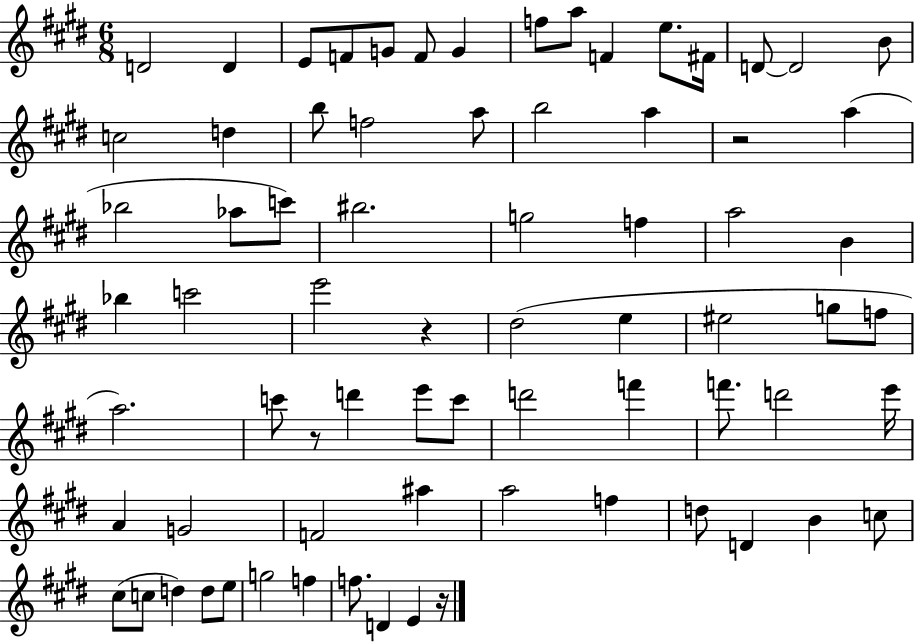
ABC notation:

X:1
T:
M:6/8
L:1/8
K:E
=D4 =D2 | E =F =G =F =G2 | =f a =F2 e3/2 ^F/2 | =D- =D4 B |
=c4 =d2 | b =f4 a | b4 a2 | z4 (a2 |
_b4 _a =c') | ^b6 | =g4 =f2 | a4 B2 |
_b2 =c'4 | e'4 z2 | (d4 e2 | ^e4 =g =f |
a6) | =c' z =d'2 e' =c' | =d'4 =f'2 | =f'3/2 =d'4 e'/2 |
A2 =G4 | =F4 ^a2 | a4 =f2 | =d =D2 B2 =c |
(c =c =d2) =d e | =g4 =f2 | =f3/2 =D2 E2 z/2 |]